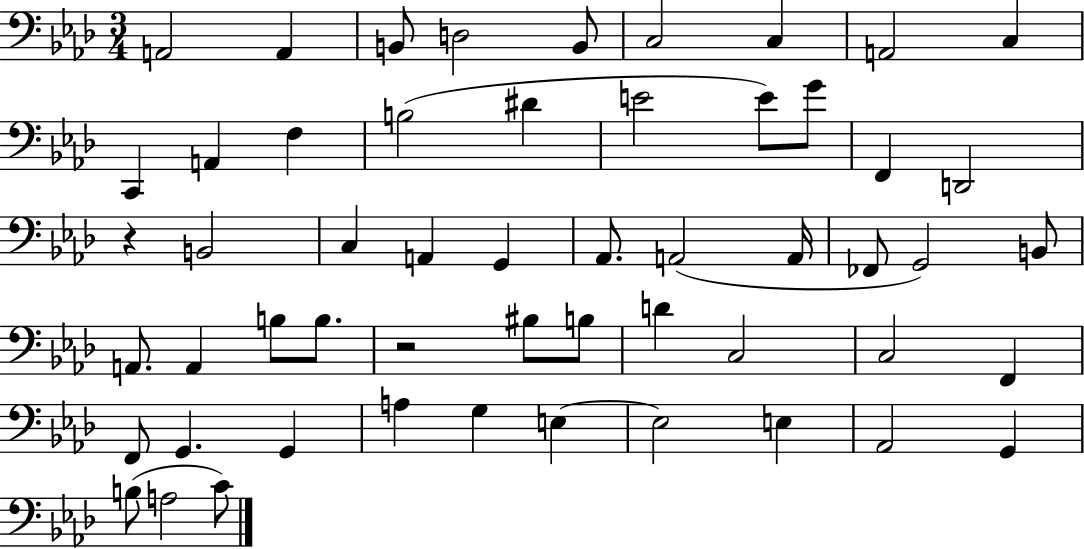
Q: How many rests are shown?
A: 2